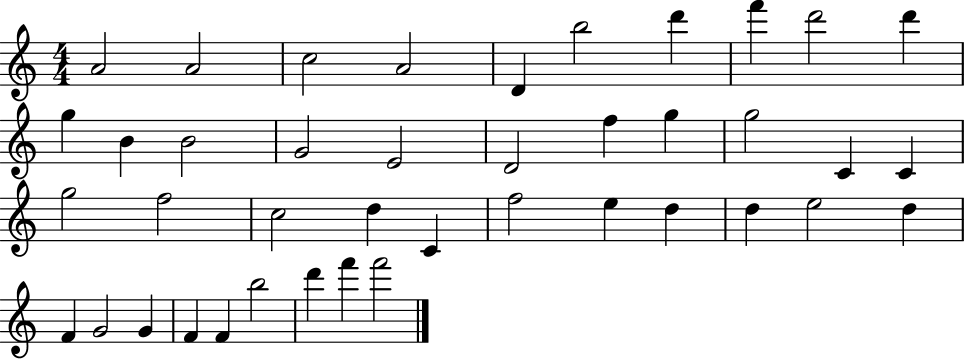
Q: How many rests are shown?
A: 0